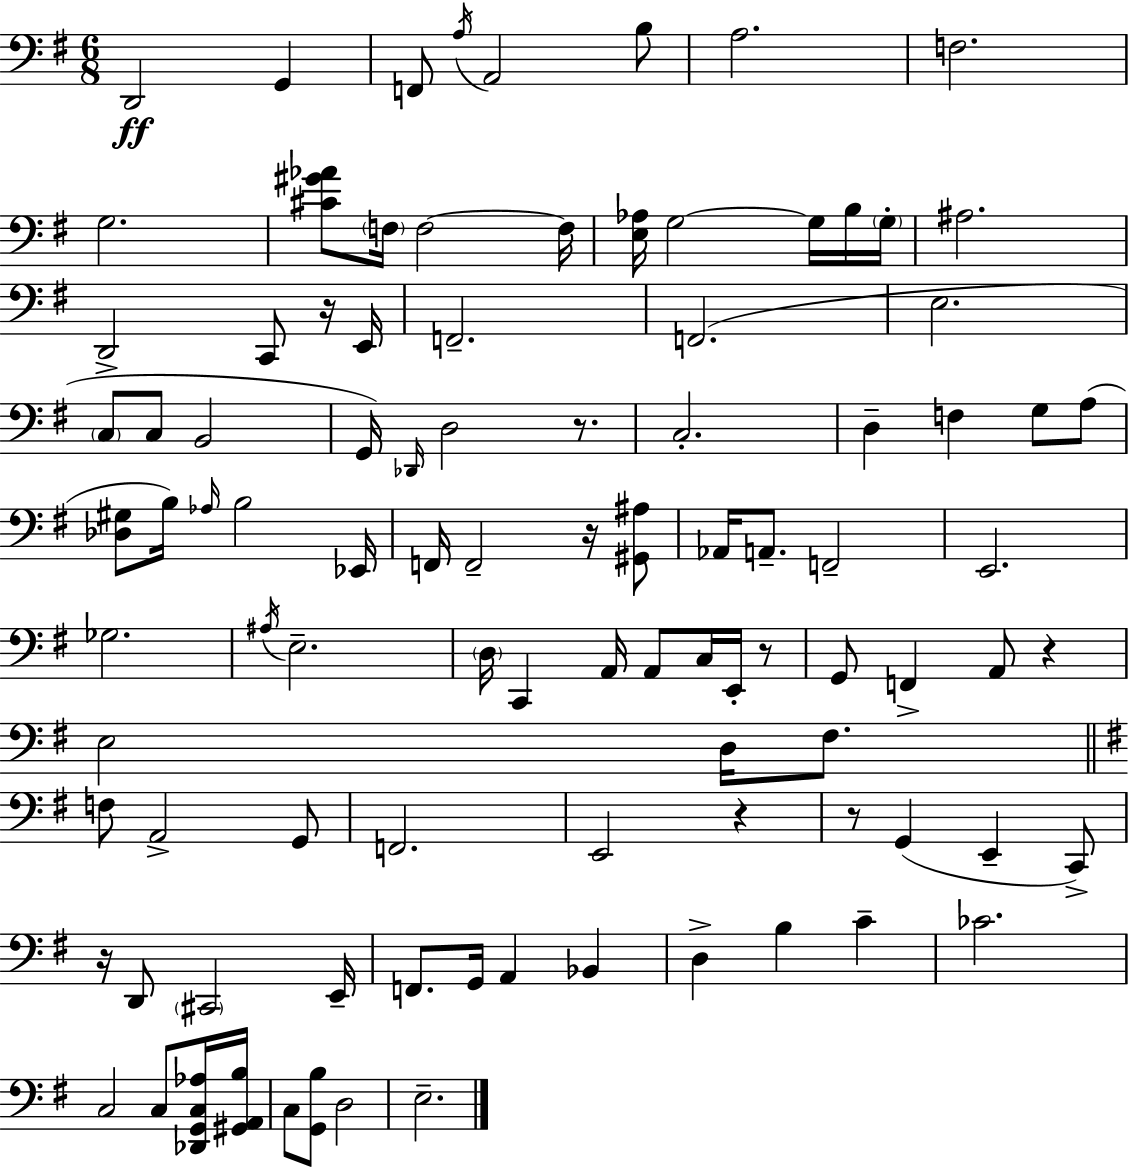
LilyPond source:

{
  \clef bass
  \numericTimeSignature
  \time 6/8
  \key g \major
  d,2\ff g,4 | f,8 \acciaccatura { a16 } a,2 b8 | a2. | f2. | \break g2. | <cis' gis' aes'>8 \parenthesize f16 f2~ f16 | <e aes>16 g2~ g16 b16 \parenthesize g16-. | ais2. | \break d,2-> c,8 r16 e,16 | f,2.-- | f,2.( | e2. | \break \parenthesize c8 c8 b,2 | g,16) \grace { des,16 } d2 r8. | c2.-. | d4-- f4 g8 a8( | \break <des gis>8 b16) \grace { aes16 } b2 ees,16 | f,16 f,2-- r16 <gis, ais>8 | aes,16 a,8.-- f,2-- | e,2. | \break ges2. | \acciaccatura { ais16 } e2.-- | \parenthesize d16 c,4 a,16 a,8 c16 e,16-. r8 | g,8 f,4-> a,8 r4 | \break e2 d16 fis8. | \bar "||" \break \key g \major f8 a,2-> g,8 | f,2. | e,2 r4 | r8 g,4( e,4-- c,8->) | \break r16 d,8 \parenthesize cis,2 e,16-- | f,8. g,16 a,4 bes,4 | d4-> b4 c'4-- | ces'2. | \break c2 c8 <des, g, c aes>16 <gis, a, b>16 | c8 <g, b>8 d2 | e2.-- | \bar "|."
}